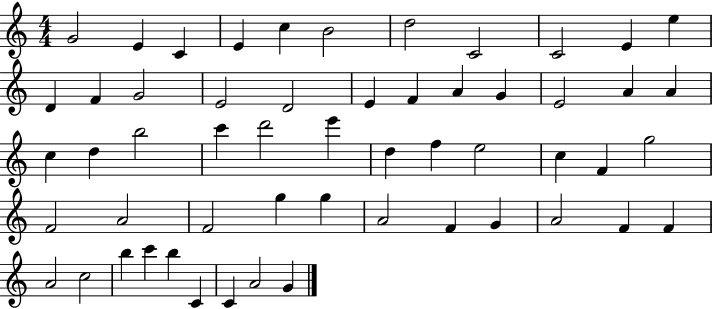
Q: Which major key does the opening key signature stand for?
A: C major